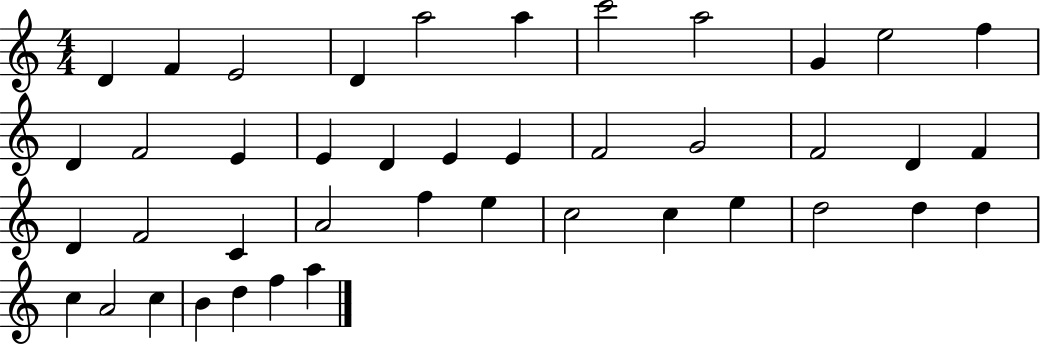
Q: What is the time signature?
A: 4/4